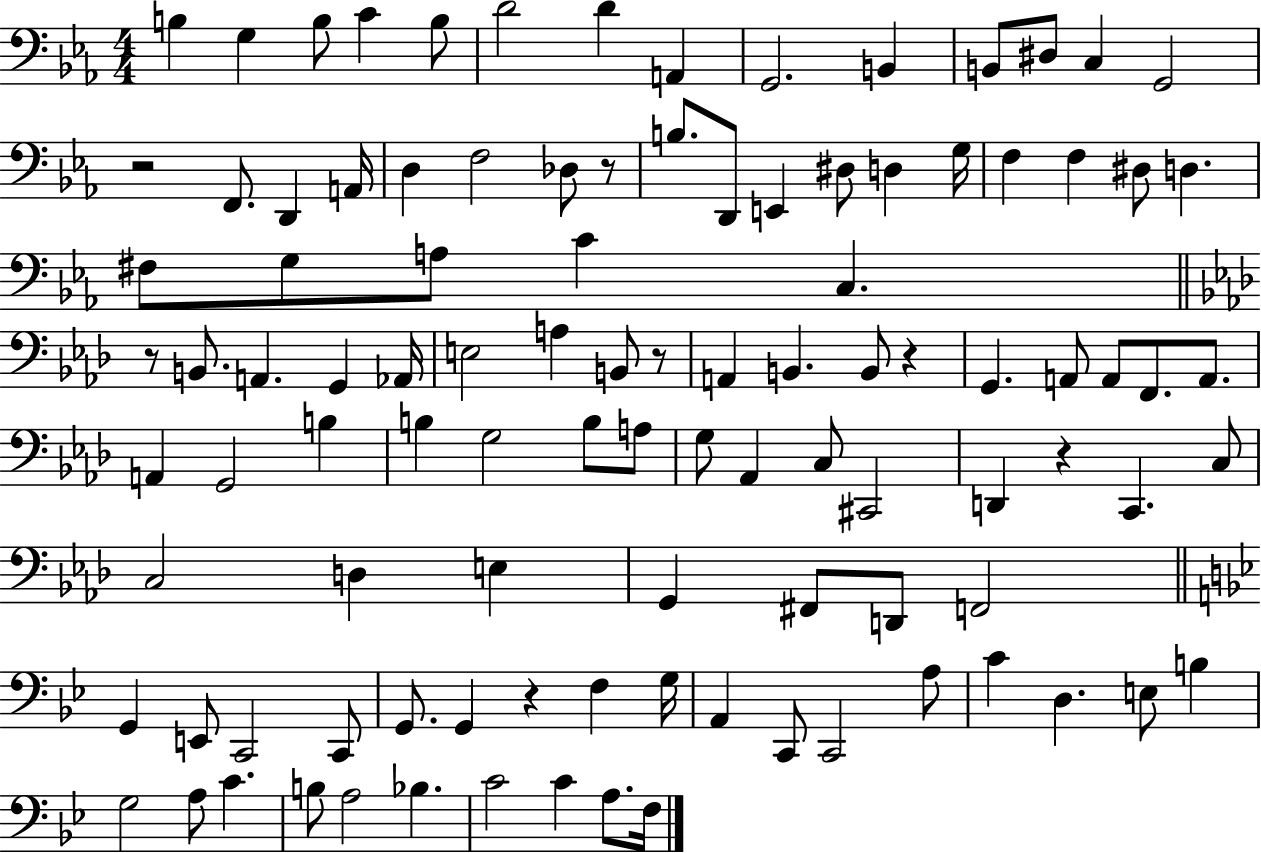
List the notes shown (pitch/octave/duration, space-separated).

B3/q G3/q B3/e C4/q B3/e D4/h D4/q A2/q G2/h. B2/q B2/e D#3/e C3/q G2/h R/h F2/e. D2/q A2/s D3/q F3/h Db3/e R/e B3/e. D2/e E2/q D#3/e D3/q G3/s F3/q F3/q D#3/e D3/q. F#3/e G3/e A3/e C4/q C3/q. R/e B2/e. A2/q. G2/q Ab2/s E3/h A3/q B2/e R/e A2/q B2/q. B2/e R/q G2/q. A2/e A2/e F2/e. A2/e. A2/q G2/h B3/q B3/q G3/h B3/e A3/e G3/e Ab2/q C3/e C#2/h D2/q R/q C2/q. C3/e C3/h D3/q E3/q G2/q F#2/e D2/e F2/h G2/q E2/e C2/h C2/e G2/e. G2/q R/q F3/q G3/s A2/q C2/e C2/h A3/e C4/q D3/q. E3/e B3/q G3/h A3/e C4/q. B3/e A3/h Bb3/q. C4/h C4/q A3/e. F3/s